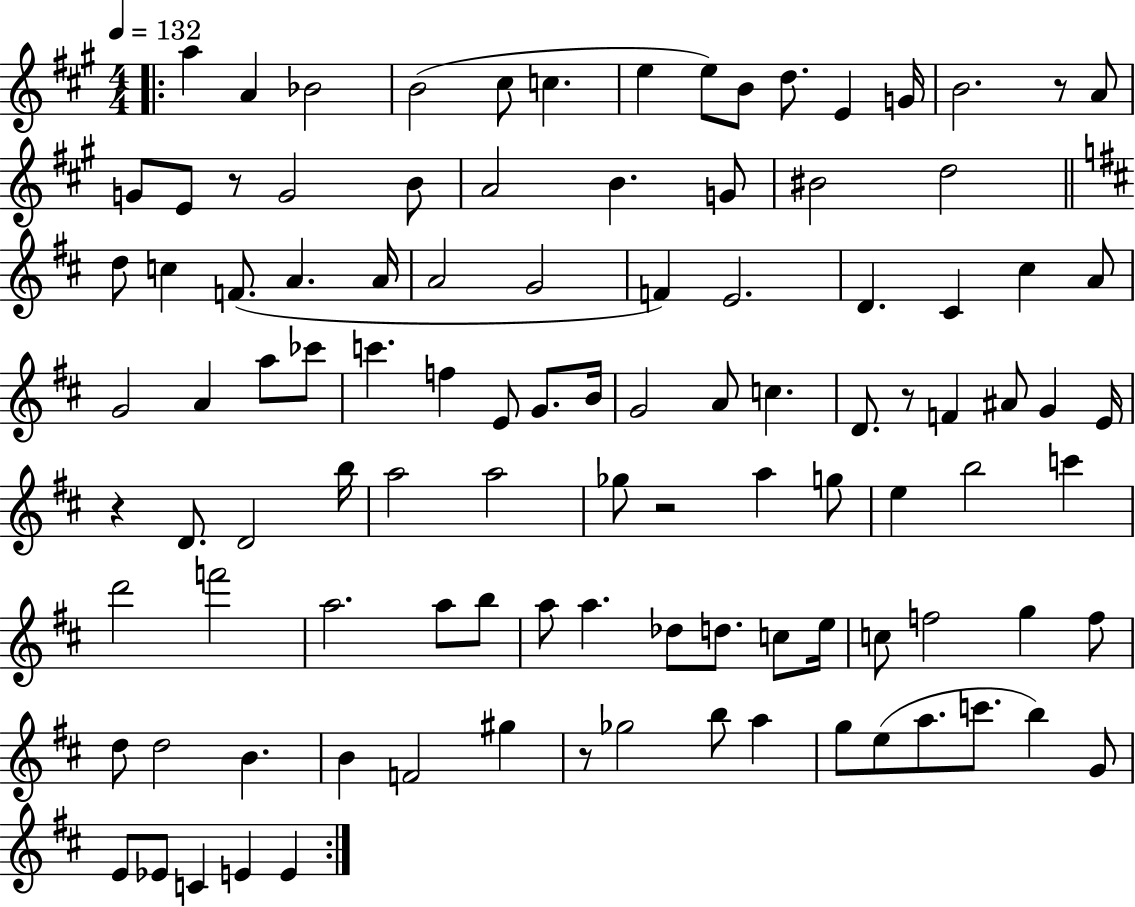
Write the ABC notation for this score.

X:1
T:
M:4/4
L:1/8
Q:1/4=132
K:A
|: a2 A2 _B4 | (B4 c =c3 | e2 e) B d3/2 E2 =G/2 | B6 z A |
=G E z =G4 B | A4 B3 =G | ^B4 d4 ||
K:D
d =c2 (=F3/2 A3 A/2 | A4 G4 | =F2) E6 | D3 C2 c2 A |
G4 A2 a _c' | =c'3 =f2 E G3/2 B/2 | G4 A =c3 | D3/2 z =F2 ^A G2 E/2 |
z2 D3/2 D4 b/2 | a4 a4 | _g z4 a2 =g | e2 b4 =c'2 |
d'4 =f'4 | a6 a b | a a3 _d =d3/2 =c e/2 | =c =f4 g2 =f |
d d4 B3 | B2 =F4 ^g2 | z _g4 b a2 | g (e a3/2 =c'3/2 b2) G |
E _E =C2 =E2 =E2 :|